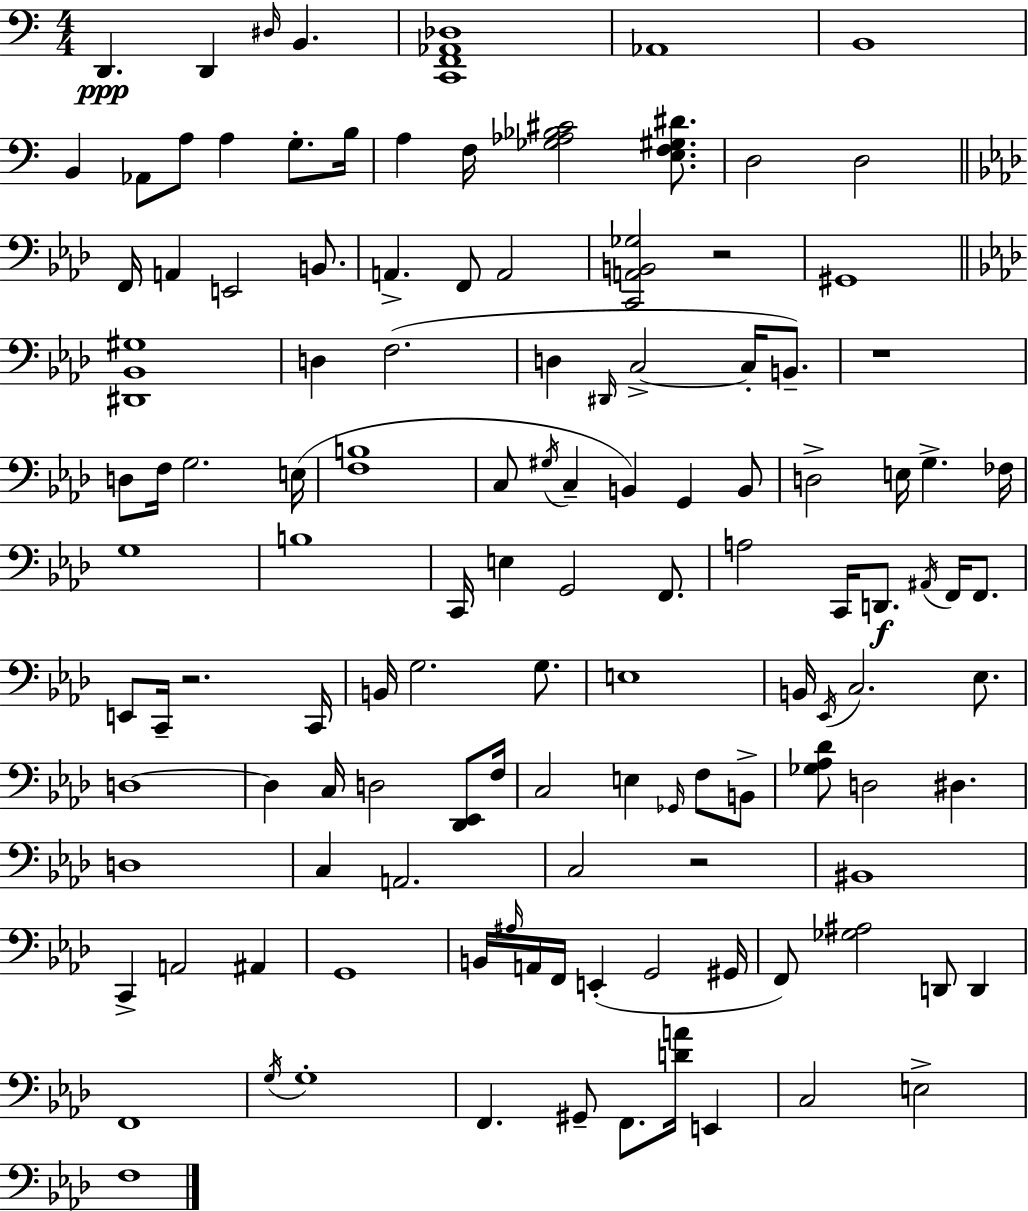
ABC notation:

X:1
T:
M:4/4
L:1/8
K:Am clef=bass
!ppp!D,,3 D,,2 {^D,/2} B,,3 | [C,,F,,_A,,_D,]8 | _A,,8 | B,,8 |
B,,2 _A,, =A, =A,2 .G,3/2 B,/2 | A,2 F,/2 [_G,_A,_B,^C]4 [E,F,^G,^D]3/2 | D,4 D,4 ||
K:Fm clef=bass
F,,/2 =A,,2 =E,,4 =B,,3/2 | !accent!=A,,3 F,, =A,,4 | [C,,=A,,=B,,_G,]4 z4 | ^G,,8 ||
K:Ab clef=bass
[^D,,B,,^G,]8 | =D,2 (F,6 | =D,2 {^D,,/2} !accent!C,4- .C,/2 !tenuto!=B,,3/2) | z8 |
=D, F,/2 G,6 (=E,/2 | [F,=B,]8 | C, {/^G,/2} !tenuto!C,2 =B,,2) =G,,2 =B,, | !accent!=D,4 =E,/2 !accent!G,3 _F,/2 |
G,8 | =B,8 | C,,/2 =E,2 G,,4 F,,3/2 | =A,4 C,,/2 !f!=D,,3/2 {/^A,,/2} F,,/2 F,,3/2 |
=E,, !tenuto!C,,/2 z6 C,,/2 | =B,,/2 G,6 G,3/2 | =E,8 | =B,,/2 {/E,,/2} C,6 E,3/2 |
=D,8- | =D,2 C,/2 =D,4 [_D,,E,,] F,/2 | C,4 =E,2 {_G,,/2} F, !accent!=B,, | [_G,A,D] =D,4 ^D,3 |
=D,8 | C,2 =A,,6 | C,4 z4 | ^B,,8 |
!accent!C,,2 =A,,4 ^A,,2 | G,,8 | =B,,/2 {^A,/2} =A,,/2 F,,/2 (.=E,,2 G,,4 ^G,,/2 | F,,) [_G,^A,]4 =D,, =D,,2 |
F,,8 | {/G,/2} .G,8 | F,,3 !tenuto!^G,, F,,3/2 [=D=A]/2 =E,,2 | C,4 !accent!=E,4 |
F,8 |]